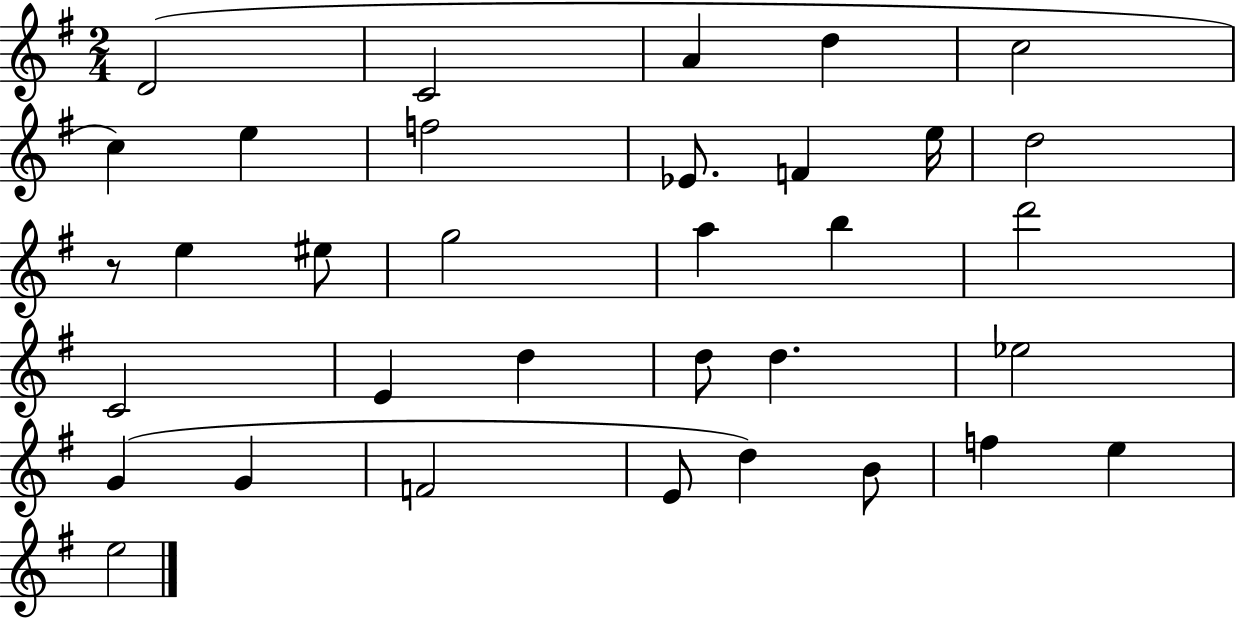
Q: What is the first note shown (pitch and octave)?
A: D4